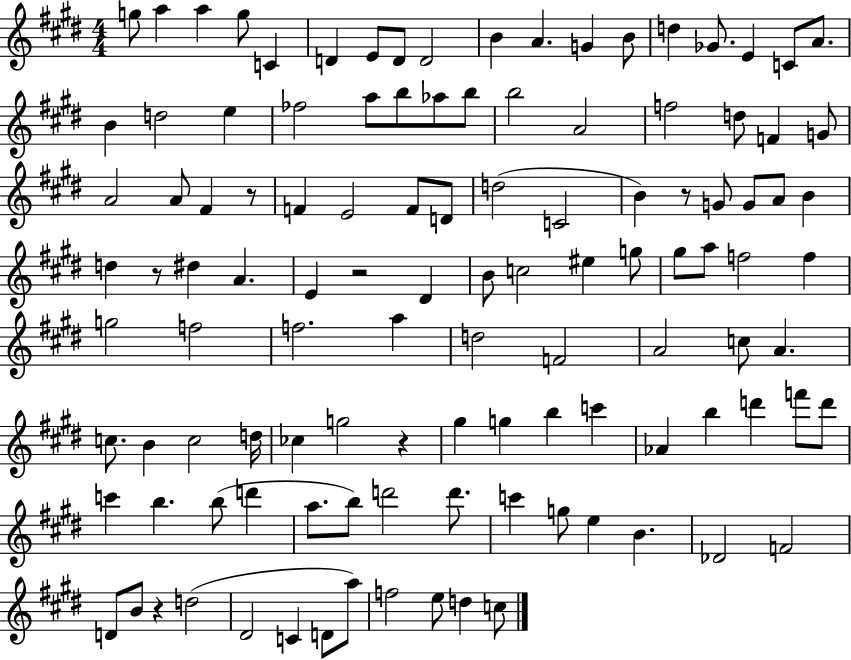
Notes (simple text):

G5/e A5/q A5/q G5/e C4/q D4/q E4/e D4/e D4/h B4/q A4/q. G4/q B4/e D5/q Gb4/e. E4/q C4/e A4/e. B4/q D5/h E5/q Fb5/h A5/e B5/e Ab5/e B5/e B5/h A4/h F5/h D5/e F4/q G4/e A4/h A4/e F#4/q R/e F4/q E4/h F4/e D4/e D5/h C4/h B4/q R/e G4/e G4/e A4/e B4/q D5/q R/e D#5/q A4/q. E4/q R/h D#4/q B4/e C5/h E#5/q G5/e G#5/e A5/e F5/h F5/q G5/h F5/h F5/h. A5/q D5/h F4/h A4/h C5/e A4/q. C5/e. B4/q C5/h D5/s Cb5/q G5/h R/q G#5/q G5/q B5/q C6/q Ab4/q B5/q D6/q F6/e D6/e C6/q B5/q. B5/e D6/q A5/e. B5/e D6/h D6/e. C6/q G5/e E5/q B4/q. Db4/h F4/h D4/e B4/e R/q D5/h D#4/h C4/q D4/e A5/e F5/h E5/e D5/q C5/e